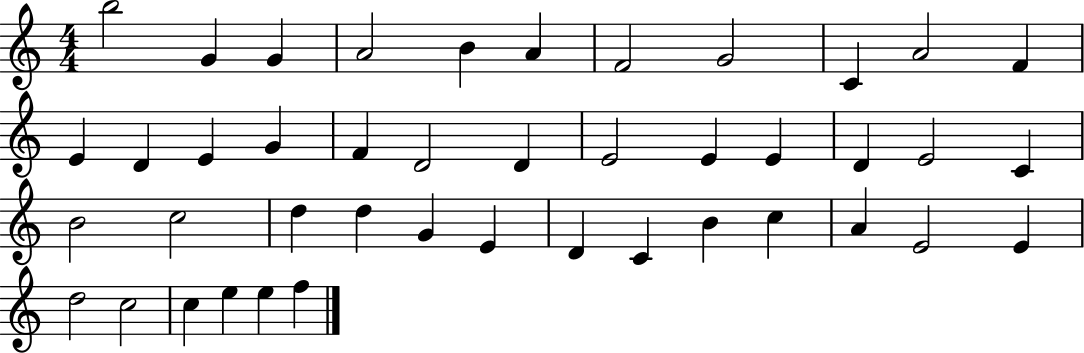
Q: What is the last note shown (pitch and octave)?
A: F5